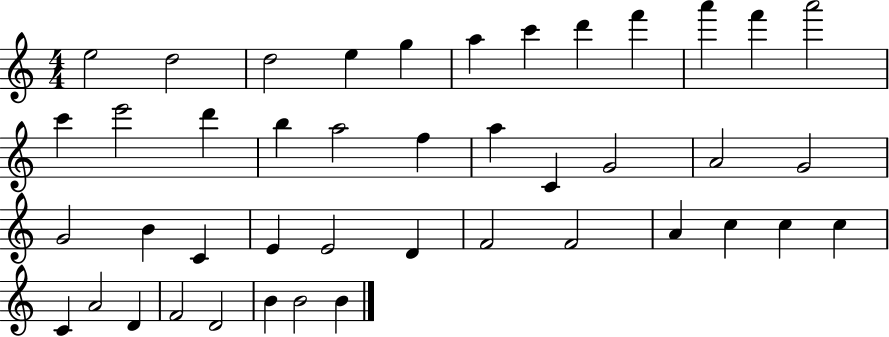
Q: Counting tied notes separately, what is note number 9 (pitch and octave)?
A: F6